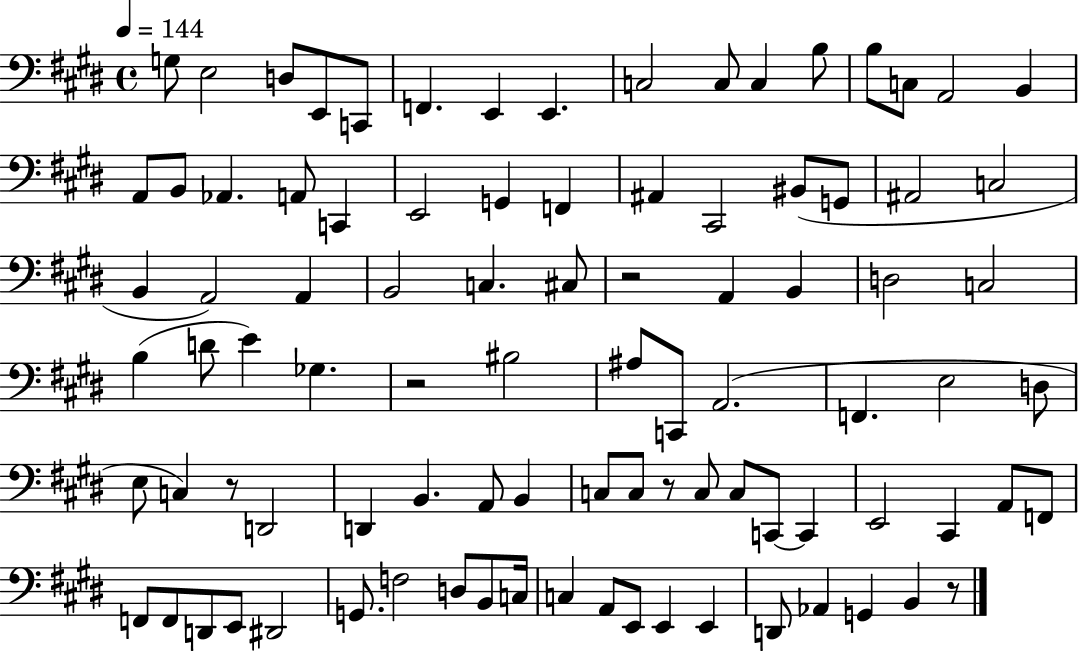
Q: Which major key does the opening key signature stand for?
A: E major